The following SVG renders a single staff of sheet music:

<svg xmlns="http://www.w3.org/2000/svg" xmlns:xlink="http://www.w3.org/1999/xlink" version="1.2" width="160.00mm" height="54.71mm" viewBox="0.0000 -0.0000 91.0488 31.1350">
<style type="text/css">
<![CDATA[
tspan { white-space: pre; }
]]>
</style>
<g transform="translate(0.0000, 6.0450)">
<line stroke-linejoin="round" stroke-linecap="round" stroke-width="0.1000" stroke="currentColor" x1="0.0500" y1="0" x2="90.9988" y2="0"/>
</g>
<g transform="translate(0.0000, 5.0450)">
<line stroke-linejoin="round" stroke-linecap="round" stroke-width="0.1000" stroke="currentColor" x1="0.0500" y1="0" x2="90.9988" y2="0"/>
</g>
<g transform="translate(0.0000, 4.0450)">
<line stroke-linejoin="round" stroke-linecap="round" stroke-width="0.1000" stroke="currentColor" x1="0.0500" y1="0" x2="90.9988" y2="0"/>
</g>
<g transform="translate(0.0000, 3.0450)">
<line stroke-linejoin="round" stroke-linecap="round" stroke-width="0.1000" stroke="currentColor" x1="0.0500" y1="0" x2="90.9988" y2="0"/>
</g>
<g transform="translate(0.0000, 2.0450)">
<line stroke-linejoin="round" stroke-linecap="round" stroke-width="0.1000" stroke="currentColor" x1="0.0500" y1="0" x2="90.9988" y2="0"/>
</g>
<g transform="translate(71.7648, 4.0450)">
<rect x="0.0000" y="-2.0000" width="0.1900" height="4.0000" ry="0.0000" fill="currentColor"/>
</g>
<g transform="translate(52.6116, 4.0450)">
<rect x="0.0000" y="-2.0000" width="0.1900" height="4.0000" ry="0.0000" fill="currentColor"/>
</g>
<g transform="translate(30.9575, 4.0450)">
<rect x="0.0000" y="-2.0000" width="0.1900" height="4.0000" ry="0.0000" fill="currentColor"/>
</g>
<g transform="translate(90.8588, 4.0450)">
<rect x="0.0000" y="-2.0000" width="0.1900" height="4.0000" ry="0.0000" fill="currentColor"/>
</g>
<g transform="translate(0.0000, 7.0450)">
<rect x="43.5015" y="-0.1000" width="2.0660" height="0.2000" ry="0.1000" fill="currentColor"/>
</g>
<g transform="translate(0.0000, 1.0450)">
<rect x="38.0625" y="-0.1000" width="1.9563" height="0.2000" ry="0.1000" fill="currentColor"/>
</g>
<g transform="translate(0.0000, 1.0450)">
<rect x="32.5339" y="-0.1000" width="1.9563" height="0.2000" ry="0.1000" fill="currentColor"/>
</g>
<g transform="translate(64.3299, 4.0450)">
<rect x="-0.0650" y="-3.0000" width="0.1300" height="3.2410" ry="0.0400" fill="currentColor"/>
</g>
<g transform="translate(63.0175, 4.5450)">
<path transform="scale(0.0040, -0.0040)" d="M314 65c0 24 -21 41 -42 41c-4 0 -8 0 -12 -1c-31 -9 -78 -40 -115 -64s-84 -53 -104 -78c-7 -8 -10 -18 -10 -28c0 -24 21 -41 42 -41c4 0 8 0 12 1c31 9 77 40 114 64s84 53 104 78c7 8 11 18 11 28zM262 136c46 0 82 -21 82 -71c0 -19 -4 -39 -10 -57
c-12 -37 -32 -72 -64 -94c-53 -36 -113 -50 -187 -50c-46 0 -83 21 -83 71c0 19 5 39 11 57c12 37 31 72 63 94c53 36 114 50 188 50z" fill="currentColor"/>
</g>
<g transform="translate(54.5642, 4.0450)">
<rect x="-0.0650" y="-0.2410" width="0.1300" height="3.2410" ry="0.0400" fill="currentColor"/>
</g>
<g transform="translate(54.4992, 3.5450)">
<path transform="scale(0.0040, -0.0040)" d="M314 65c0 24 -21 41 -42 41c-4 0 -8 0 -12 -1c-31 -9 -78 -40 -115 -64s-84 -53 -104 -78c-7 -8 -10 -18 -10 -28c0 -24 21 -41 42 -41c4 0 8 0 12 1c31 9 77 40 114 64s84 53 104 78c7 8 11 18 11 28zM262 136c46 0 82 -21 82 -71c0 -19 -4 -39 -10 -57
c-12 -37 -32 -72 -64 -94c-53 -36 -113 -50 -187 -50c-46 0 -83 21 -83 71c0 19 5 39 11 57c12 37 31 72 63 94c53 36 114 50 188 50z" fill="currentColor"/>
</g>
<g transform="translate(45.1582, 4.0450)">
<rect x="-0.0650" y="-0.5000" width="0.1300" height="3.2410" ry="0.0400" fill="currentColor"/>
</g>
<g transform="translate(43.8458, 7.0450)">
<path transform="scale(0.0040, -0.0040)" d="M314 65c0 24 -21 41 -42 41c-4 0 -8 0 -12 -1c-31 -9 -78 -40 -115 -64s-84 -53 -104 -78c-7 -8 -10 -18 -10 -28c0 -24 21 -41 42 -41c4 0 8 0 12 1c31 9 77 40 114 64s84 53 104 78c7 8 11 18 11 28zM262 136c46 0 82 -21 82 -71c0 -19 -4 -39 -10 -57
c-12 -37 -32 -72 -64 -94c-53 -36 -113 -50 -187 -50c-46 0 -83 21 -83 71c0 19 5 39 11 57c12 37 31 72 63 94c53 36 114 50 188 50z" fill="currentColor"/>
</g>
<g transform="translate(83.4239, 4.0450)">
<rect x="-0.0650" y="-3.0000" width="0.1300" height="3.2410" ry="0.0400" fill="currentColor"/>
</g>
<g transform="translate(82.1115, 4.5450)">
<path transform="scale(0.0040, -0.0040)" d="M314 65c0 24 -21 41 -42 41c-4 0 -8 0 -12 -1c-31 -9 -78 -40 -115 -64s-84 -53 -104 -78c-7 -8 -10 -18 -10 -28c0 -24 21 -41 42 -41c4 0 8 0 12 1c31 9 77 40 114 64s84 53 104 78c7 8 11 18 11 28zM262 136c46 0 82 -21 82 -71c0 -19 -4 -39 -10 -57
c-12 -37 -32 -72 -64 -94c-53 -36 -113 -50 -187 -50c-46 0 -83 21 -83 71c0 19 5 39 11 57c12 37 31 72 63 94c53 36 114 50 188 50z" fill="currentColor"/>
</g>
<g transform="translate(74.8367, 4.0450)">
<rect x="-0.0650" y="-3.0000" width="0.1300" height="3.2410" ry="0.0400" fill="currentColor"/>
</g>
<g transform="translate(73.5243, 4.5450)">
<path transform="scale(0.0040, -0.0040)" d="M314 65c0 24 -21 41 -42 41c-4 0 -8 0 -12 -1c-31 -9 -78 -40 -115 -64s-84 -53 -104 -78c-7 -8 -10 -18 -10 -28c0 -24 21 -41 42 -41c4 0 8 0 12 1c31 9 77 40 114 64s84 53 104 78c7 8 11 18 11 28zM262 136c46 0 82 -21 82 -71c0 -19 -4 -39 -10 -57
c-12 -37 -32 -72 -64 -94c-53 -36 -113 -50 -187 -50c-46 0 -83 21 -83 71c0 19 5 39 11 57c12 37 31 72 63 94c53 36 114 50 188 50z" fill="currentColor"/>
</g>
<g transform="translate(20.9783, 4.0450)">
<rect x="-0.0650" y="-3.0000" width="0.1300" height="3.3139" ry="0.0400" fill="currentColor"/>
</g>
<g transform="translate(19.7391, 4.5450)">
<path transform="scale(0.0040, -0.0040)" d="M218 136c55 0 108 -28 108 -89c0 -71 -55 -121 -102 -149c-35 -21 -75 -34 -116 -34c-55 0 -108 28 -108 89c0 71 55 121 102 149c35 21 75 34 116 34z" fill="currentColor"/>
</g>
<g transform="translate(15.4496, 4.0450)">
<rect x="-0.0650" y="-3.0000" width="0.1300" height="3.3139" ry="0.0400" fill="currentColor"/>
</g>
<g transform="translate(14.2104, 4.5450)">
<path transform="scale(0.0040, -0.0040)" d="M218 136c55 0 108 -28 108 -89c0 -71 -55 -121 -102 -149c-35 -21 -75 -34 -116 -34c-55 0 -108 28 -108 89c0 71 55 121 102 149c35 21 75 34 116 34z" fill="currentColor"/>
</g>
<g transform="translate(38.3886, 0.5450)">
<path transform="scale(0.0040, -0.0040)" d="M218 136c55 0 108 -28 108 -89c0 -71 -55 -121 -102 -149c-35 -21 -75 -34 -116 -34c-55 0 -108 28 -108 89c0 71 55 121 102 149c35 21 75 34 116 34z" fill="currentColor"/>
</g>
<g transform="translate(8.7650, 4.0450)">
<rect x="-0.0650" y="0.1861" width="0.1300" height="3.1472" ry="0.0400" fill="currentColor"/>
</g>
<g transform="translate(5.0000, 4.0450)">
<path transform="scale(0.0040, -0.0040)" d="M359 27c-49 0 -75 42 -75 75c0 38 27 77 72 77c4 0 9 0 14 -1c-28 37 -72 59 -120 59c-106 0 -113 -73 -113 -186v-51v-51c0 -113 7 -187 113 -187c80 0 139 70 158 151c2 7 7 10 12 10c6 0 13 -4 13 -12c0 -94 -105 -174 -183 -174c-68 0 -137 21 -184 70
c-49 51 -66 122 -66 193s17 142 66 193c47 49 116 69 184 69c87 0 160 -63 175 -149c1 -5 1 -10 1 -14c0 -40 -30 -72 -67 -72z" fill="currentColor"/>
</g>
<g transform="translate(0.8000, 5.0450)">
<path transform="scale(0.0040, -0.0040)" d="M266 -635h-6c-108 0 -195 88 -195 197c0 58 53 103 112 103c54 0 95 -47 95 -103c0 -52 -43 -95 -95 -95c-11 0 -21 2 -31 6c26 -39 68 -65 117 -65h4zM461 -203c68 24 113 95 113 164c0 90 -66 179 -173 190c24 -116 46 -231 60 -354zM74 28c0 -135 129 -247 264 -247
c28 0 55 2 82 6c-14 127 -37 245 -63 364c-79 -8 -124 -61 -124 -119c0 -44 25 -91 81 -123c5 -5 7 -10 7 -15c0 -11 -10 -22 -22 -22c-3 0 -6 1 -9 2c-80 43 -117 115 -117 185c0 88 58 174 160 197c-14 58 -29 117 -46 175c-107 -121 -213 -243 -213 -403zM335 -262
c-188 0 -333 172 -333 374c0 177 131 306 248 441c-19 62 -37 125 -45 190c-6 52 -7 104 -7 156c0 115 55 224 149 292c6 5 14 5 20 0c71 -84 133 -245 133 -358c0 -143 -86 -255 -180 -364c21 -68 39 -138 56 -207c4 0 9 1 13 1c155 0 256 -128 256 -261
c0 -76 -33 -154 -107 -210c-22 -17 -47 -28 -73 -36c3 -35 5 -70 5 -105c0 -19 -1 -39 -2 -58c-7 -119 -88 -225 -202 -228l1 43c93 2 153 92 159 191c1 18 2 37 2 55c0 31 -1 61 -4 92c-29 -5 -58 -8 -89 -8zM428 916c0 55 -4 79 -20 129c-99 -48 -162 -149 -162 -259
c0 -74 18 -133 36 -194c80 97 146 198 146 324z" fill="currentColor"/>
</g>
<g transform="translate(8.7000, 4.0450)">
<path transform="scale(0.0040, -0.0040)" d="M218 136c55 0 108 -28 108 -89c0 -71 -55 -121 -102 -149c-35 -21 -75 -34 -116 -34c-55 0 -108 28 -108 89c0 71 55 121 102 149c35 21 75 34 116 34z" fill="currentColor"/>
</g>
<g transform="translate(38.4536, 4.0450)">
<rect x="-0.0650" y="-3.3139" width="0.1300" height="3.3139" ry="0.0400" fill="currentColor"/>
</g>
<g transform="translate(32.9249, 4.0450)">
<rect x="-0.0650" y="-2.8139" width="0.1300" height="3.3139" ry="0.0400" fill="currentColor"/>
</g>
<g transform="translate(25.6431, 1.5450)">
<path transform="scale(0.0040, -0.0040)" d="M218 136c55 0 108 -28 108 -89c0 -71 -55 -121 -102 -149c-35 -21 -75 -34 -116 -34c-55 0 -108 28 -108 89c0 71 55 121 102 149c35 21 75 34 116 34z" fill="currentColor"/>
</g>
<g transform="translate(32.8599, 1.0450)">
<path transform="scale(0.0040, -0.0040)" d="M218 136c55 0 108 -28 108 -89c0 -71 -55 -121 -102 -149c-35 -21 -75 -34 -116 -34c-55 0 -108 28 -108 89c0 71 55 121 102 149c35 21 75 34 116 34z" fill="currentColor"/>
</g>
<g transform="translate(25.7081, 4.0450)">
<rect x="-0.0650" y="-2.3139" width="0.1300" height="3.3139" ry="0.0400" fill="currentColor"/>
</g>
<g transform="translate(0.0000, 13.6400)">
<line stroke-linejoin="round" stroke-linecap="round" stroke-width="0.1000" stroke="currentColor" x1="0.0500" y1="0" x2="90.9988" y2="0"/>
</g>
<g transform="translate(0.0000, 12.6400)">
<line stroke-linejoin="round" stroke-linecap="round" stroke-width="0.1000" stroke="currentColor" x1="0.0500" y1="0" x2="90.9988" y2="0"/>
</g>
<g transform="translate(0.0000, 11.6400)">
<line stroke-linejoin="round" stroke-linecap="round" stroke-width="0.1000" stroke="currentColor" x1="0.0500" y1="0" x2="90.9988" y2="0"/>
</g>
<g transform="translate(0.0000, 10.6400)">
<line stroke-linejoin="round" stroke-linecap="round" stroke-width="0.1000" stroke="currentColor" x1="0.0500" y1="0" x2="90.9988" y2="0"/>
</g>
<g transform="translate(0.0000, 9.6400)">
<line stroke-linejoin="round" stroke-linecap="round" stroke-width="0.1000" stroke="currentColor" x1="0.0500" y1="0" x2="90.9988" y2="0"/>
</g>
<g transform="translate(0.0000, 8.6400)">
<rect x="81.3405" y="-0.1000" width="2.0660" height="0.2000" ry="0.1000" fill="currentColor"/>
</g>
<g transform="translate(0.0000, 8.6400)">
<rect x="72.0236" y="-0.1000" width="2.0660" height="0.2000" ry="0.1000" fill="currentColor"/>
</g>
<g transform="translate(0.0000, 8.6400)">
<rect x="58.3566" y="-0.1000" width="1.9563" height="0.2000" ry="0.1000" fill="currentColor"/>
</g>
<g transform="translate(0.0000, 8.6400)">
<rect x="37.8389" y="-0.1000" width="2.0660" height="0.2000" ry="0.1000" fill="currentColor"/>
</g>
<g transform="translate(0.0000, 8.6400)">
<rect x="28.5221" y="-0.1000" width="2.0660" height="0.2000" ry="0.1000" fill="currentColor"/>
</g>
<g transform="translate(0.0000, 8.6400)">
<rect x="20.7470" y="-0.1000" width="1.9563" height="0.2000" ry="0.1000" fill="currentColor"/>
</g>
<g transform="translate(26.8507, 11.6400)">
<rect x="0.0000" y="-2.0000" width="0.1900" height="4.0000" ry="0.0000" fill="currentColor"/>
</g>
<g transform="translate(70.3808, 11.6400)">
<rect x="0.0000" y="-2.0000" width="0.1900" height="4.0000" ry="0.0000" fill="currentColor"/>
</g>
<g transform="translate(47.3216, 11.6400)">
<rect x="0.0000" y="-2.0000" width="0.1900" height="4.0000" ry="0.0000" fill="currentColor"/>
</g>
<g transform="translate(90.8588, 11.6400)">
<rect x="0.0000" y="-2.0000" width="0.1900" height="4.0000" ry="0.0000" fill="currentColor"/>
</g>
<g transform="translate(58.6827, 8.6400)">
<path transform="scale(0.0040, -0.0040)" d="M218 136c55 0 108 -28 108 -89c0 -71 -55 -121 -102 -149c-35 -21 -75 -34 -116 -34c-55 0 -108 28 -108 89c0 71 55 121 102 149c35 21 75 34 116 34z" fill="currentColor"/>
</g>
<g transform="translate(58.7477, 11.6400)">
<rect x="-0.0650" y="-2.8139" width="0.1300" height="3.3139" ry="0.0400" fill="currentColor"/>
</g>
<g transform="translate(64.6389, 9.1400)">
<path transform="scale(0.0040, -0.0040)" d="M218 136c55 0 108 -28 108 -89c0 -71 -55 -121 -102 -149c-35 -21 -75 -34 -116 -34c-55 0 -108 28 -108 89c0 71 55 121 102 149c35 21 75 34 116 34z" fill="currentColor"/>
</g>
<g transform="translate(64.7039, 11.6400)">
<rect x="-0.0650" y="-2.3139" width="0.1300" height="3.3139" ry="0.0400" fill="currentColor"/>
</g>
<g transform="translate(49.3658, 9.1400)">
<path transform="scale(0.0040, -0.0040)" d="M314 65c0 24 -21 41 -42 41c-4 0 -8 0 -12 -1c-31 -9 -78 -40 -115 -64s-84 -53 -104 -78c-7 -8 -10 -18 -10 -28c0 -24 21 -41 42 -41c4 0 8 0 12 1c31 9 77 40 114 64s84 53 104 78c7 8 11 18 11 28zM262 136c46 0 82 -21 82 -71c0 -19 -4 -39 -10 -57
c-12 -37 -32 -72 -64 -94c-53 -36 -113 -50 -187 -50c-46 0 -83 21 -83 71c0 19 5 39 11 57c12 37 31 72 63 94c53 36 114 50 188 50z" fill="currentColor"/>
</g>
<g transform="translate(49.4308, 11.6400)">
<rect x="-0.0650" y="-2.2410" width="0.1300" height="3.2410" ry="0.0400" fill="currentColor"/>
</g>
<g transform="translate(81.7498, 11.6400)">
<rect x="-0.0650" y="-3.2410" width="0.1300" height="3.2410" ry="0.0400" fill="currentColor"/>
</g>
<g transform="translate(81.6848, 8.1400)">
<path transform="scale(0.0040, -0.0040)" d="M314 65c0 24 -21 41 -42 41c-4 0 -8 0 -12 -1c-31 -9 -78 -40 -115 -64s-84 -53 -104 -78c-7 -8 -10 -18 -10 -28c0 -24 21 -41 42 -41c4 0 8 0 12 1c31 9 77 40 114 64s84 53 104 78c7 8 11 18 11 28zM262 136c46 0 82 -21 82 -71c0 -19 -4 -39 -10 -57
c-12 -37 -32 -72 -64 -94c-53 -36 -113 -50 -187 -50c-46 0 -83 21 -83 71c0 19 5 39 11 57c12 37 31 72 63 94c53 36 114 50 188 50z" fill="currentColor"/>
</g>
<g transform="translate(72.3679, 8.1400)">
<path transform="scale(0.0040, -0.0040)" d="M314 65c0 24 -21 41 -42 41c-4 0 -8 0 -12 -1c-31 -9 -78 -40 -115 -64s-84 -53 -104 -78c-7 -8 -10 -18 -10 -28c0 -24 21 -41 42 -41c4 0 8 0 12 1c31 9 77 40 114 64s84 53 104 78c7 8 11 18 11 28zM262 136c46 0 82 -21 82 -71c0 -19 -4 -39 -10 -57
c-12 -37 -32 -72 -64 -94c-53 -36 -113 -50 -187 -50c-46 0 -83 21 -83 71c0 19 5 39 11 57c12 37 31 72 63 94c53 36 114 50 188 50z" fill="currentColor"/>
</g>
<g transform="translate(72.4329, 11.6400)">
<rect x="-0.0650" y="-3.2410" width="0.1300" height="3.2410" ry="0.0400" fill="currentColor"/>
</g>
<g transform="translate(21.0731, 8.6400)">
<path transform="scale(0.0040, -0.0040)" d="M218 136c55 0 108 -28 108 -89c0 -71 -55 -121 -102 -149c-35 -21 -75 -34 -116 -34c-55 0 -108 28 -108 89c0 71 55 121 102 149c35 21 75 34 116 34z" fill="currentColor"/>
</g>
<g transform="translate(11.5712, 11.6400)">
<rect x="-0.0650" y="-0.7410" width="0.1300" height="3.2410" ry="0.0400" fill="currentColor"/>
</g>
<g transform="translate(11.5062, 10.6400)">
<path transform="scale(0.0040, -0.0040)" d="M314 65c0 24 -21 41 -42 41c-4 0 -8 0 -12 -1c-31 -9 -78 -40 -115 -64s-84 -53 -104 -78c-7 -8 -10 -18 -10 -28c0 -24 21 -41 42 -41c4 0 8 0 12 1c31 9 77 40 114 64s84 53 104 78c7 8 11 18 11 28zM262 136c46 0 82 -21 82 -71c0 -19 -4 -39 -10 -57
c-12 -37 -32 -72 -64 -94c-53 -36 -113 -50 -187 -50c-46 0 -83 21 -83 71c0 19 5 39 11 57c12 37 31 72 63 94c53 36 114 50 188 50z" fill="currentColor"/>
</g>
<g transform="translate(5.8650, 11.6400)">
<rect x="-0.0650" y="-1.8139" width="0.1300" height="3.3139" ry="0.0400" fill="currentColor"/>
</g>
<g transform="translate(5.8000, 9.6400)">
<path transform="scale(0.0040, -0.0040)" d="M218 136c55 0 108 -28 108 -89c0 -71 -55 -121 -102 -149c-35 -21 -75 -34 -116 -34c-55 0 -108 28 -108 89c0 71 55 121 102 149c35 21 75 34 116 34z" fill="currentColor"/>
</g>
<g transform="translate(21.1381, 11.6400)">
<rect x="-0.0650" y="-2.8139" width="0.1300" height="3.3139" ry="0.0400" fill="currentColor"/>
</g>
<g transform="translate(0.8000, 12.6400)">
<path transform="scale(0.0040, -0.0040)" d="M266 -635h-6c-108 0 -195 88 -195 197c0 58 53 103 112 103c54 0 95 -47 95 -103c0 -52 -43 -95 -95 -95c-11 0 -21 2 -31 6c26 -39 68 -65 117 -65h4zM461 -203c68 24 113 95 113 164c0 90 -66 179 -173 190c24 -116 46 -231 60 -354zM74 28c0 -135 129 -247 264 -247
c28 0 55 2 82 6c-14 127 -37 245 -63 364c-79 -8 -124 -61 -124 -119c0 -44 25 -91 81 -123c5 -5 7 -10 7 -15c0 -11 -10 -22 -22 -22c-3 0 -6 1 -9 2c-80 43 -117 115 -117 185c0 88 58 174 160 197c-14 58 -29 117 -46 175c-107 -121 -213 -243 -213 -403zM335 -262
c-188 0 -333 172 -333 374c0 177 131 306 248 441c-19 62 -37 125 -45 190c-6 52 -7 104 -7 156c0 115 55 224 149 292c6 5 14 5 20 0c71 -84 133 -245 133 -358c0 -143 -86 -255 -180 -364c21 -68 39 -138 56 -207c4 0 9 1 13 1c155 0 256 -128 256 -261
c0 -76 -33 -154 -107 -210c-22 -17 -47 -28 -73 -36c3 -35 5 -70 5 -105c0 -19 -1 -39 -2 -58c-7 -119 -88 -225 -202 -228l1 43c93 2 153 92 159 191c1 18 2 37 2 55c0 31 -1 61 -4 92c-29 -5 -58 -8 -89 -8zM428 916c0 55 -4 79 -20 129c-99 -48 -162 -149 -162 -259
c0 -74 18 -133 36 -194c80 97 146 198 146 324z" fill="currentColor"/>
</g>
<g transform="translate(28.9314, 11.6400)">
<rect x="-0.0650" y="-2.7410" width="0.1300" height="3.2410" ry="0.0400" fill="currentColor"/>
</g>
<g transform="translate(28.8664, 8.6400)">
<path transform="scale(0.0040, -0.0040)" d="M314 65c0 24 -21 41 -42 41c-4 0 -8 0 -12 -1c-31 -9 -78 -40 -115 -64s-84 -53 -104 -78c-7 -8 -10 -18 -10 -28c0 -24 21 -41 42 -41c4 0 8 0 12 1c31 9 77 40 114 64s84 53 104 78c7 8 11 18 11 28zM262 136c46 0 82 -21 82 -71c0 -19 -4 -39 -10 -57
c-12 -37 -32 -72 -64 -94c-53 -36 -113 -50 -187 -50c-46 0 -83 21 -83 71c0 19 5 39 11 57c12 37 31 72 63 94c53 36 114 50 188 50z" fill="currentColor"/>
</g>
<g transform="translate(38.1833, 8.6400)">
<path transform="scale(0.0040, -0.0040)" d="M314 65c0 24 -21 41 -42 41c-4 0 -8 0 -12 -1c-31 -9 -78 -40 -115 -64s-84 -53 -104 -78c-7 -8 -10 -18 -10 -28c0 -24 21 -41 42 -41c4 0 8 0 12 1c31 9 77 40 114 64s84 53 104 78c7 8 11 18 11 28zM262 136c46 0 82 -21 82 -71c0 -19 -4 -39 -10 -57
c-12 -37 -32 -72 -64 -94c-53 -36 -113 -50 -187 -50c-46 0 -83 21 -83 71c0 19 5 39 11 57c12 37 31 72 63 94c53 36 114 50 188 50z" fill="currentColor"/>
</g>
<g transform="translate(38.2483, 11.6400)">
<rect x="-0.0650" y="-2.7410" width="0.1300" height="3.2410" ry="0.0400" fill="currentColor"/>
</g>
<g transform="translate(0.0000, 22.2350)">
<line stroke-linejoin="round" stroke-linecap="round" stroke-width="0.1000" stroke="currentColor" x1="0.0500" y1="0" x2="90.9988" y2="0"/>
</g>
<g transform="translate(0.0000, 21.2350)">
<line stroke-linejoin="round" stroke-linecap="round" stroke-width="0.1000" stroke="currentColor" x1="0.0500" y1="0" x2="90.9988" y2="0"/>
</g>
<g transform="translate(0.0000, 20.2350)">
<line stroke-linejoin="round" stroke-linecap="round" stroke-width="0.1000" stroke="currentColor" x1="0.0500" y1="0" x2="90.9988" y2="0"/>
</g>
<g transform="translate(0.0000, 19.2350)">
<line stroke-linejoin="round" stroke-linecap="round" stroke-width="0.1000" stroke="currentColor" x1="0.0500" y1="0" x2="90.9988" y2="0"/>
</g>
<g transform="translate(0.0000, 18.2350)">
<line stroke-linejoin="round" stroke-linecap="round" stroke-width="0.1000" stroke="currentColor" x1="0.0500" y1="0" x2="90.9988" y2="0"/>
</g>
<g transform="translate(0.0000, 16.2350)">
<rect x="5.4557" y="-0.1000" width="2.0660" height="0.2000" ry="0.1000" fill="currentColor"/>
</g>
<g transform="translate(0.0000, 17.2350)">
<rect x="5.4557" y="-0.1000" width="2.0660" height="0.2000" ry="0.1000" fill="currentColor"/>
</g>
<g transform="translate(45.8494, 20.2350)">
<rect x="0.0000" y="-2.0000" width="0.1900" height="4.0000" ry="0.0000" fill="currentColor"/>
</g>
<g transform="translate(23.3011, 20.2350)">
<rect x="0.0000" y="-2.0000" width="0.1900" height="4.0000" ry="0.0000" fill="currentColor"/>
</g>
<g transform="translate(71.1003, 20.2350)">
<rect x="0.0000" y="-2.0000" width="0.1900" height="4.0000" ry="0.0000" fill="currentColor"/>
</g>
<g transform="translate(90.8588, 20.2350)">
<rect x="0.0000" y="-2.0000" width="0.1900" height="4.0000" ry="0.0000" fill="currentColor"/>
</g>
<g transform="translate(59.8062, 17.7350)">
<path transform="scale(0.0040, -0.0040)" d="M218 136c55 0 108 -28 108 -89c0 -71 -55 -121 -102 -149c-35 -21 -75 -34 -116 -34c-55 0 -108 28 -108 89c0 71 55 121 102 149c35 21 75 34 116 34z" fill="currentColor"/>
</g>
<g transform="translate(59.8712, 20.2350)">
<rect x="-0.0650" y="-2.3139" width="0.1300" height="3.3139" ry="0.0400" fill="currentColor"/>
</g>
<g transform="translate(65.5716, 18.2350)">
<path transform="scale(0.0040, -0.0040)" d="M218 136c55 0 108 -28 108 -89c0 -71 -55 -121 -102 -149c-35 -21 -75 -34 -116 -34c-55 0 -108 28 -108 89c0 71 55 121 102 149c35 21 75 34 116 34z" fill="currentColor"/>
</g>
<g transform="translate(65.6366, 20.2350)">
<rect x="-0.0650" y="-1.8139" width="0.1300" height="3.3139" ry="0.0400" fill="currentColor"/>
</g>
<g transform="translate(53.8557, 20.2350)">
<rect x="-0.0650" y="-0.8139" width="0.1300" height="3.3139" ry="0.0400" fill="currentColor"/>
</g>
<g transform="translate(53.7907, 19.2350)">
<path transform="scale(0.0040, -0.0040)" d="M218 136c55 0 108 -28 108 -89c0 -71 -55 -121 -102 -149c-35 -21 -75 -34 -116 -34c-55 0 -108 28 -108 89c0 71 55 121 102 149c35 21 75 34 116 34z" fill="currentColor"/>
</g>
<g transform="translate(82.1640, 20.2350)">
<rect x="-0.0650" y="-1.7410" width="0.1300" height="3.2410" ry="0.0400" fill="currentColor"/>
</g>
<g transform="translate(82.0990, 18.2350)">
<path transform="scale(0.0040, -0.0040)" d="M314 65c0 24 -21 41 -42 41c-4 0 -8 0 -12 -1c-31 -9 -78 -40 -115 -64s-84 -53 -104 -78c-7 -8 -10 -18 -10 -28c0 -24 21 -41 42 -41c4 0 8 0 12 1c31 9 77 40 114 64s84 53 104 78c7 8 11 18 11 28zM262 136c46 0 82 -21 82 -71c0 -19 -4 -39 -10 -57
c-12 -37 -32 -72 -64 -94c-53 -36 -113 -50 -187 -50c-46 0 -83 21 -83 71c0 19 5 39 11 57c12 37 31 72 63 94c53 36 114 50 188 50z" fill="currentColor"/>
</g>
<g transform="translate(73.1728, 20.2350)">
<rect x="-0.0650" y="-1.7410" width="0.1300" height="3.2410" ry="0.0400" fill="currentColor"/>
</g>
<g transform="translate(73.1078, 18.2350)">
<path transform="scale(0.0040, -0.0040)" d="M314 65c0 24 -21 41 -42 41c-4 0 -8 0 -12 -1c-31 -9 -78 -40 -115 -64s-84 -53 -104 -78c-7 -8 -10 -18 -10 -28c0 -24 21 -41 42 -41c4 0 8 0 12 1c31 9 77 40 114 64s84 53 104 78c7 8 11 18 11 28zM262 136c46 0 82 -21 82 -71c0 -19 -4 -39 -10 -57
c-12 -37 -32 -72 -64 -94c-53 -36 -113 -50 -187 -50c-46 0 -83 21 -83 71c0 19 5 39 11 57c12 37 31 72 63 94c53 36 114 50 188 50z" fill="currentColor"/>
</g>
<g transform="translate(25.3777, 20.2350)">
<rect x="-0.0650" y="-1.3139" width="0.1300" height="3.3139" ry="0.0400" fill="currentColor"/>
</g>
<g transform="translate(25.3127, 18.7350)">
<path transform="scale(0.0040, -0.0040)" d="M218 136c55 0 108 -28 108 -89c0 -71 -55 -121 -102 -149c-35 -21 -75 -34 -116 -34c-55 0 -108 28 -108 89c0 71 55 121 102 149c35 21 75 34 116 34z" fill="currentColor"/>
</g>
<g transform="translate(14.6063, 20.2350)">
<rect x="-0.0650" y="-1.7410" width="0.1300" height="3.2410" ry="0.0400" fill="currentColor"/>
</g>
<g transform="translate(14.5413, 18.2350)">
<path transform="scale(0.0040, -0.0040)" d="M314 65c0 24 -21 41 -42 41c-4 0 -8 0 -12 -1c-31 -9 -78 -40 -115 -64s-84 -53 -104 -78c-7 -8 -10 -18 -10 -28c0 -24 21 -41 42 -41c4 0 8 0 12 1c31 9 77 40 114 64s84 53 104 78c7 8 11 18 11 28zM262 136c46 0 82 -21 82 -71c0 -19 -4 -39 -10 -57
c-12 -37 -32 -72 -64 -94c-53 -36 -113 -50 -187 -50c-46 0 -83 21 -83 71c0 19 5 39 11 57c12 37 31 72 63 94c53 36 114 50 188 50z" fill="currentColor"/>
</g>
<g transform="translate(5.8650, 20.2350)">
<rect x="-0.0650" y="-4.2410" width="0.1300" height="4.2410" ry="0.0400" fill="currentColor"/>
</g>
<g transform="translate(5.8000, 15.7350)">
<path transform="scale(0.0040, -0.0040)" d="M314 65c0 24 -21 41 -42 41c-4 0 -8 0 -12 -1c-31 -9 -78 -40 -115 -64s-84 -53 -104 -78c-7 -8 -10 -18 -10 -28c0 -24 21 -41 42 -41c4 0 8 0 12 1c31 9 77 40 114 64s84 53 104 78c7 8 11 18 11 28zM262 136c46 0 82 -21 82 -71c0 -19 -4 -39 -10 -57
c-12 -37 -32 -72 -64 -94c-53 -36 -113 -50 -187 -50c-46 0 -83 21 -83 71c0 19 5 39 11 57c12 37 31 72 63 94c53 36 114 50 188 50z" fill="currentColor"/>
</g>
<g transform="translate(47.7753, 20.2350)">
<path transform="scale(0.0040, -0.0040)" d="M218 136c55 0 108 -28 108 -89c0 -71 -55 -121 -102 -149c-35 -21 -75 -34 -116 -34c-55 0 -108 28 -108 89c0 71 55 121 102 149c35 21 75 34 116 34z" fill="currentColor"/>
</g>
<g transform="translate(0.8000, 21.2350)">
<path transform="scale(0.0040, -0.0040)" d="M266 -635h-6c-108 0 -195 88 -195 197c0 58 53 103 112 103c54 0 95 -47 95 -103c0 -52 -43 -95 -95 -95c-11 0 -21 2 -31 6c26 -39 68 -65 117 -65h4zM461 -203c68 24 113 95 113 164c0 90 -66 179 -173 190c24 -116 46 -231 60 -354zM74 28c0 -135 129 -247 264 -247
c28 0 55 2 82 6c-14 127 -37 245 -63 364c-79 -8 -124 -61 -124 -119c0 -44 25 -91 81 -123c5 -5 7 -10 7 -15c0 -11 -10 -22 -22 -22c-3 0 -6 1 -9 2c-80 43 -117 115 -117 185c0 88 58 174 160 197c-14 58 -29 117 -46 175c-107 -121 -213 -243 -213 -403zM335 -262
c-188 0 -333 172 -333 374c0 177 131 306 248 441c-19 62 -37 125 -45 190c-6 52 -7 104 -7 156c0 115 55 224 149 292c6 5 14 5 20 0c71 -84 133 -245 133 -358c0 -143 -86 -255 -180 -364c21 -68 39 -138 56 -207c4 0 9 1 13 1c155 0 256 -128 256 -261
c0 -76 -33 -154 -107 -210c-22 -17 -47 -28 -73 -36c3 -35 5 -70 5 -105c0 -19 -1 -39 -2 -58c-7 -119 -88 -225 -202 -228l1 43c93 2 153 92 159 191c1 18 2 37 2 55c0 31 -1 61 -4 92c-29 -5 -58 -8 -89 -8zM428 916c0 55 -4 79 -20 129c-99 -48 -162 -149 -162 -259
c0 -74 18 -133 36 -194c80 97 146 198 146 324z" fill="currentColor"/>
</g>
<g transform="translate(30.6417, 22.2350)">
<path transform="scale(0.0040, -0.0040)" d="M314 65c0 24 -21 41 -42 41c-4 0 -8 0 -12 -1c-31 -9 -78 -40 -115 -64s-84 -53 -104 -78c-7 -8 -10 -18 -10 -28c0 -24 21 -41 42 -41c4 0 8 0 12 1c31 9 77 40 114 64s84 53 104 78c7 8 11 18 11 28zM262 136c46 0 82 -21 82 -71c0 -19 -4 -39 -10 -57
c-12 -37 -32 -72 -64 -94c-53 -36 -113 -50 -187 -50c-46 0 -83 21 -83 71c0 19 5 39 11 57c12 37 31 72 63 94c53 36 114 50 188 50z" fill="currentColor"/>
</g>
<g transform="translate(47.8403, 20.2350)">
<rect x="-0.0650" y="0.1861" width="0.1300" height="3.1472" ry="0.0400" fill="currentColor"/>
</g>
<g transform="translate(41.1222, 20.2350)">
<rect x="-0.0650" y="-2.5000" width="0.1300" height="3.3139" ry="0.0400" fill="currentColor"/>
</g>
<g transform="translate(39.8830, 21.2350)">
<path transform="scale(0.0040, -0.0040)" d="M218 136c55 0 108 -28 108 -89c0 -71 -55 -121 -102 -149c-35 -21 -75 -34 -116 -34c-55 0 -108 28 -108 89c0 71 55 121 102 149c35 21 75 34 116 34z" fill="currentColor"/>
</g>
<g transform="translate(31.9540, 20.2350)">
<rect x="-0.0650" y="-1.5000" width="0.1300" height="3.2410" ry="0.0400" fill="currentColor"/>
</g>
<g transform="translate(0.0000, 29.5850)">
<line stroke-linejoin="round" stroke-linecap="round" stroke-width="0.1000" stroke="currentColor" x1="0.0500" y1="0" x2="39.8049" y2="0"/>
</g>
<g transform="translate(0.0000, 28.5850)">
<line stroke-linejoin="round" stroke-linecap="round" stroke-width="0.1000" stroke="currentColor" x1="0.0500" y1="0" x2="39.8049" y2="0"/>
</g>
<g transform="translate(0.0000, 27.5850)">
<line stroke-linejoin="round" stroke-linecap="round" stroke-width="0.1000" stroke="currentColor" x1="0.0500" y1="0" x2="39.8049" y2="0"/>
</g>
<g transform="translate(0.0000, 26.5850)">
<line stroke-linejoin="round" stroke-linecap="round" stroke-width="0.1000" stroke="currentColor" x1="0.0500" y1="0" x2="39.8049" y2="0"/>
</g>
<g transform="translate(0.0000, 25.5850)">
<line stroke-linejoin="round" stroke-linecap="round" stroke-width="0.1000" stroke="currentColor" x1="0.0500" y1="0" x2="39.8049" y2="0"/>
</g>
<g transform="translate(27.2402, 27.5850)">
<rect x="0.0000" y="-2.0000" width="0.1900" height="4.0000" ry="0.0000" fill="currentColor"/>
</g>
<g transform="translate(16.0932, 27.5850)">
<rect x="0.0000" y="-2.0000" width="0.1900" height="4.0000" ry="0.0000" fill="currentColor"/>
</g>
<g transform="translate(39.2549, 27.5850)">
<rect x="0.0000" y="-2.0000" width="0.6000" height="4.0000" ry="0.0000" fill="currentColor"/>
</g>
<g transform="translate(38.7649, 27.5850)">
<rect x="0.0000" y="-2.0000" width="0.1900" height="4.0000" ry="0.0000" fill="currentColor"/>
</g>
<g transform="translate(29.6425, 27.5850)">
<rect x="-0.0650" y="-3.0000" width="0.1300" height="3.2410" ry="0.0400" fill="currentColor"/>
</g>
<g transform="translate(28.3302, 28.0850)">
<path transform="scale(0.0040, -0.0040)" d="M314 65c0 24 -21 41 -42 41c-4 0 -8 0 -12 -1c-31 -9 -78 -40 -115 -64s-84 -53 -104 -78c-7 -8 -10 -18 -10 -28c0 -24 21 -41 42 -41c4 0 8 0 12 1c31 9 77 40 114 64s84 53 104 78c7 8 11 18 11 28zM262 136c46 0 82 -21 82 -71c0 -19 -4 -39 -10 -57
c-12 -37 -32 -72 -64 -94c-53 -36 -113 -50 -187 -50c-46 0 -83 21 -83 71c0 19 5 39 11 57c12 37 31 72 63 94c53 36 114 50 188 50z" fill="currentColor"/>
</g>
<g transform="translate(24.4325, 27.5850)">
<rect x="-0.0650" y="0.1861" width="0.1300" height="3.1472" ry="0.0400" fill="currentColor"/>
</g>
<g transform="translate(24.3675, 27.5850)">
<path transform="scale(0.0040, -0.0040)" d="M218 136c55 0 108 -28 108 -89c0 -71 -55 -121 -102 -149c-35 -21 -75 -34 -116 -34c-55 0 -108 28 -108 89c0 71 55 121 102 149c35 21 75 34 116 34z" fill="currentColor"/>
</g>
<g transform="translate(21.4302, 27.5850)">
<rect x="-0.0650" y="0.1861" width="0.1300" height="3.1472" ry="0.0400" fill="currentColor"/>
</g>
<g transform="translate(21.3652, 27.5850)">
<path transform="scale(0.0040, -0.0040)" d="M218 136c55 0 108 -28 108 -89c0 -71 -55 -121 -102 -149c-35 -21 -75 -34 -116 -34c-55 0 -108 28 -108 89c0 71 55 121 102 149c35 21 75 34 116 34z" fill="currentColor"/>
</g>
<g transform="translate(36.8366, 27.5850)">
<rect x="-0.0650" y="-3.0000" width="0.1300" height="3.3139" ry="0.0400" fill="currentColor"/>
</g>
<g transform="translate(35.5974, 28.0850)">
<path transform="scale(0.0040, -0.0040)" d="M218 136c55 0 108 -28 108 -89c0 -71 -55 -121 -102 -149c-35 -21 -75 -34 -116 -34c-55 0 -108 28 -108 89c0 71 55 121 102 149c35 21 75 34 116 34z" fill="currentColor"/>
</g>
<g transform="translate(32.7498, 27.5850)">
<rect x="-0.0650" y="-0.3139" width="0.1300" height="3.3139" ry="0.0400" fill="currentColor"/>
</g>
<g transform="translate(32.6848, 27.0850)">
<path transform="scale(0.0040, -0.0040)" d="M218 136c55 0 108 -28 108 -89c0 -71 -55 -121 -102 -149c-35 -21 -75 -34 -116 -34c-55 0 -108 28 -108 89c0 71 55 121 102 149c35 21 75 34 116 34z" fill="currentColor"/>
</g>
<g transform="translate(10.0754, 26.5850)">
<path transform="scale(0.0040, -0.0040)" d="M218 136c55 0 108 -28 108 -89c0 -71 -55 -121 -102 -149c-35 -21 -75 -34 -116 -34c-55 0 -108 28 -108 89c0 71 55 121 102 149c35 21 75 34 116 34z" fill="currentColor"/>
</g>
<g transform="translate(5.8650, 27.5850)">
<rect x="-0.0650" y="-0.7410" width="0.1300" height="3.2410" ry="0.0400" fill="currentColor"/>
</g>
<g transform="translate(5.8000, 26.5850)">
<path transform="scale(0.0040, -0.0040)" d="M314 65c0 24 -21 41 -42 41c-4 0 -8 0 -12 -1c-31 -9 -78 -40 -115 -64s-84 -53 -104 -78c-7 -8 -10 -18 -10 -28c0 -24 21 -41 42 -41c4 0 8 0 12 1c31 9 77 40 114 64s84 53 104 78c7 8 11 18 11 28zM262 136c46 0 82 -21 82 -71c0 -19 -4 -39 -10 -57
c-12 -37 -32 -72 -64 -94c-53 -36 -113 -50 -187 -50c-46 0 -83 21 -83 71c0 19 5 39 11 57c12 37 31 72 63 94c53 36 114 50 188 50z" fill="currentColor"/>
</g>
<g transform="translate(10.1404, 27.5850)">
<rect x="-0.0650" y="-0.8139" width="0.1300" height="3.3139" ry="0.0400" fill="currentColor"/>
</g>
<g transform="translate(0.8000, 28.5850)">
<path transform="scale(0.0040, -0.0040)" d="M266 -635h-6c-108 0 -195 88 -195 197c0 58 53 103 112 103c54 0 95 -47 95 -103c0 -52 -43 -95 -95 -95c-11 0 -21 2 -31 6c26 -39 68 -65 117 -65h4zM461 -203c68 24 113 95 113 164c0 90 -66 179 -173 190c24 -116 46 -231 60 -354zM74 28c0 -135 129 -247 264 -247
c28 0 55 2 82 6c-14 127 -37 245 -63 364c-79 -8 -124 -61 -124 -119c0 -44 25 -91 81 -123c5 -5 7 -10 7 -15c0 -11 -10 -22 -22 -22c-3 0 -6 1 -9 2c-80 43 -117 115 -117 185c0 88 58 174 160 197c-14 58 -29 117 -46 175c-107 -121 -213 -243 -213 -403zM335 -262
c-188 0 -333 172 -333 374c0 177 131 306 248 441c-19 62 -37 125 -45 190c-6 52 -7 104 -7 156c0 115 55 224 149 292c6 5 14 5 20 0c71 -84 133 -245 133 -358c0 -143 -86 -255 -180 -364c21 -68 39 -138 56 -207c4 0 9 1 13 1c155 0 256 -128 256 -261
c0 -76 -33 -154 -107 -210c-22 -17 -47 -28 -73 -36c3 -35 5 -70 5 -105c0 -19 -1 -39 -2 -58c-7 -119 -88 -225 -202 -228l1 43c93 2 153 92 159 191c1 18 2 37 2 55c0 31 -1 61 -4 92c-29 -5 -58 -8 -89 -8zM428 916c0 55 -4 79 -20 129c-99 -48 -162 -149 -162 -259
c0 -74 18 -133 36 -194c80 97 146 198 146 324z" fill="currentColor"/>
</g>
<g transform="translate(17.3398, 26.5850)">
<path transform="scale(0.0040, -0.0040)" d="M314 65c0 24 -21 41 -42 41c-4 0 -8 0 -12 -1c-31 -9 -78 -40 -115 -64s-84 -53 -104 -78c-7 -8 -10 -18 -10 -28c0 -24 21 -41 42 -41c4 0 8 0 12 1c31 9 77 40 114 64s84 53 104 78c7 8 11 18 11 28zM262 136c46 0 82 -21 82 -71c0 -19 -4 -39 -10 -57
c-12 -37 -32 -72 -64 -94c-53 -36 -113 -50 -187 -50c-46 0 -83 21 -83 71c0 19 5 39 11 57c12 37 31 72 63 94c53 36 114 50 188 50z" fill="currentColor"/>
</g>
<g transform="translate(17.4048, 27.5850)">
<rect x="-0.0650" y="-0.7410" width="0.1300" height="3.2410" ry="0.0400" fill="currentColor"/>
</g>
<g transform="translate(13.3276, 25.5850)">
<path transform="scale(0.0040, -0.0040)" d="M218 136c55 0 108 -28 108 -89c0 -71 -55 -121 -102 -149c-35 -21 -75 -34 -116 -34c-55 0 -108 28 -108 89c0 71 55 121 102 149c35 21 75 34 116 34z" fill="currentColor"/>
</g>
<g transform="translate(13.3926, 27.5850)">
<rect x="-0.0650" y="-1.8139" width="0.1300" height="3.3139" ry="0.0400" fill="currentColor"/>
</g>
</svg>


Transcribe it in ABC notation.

X:1
T:
M:C
L:1/8
K:C
B2 A2 A2 g2 | a2 b2 C4 | c4 A4 | A4 A4 |
f2 d4 a2 | a4 a4 | g4 a2 g2 | b4 b4 |
d'4 f4 | e2 E4 G2 | B2 d2 g2 f2 | f4 f4 |
d4 d2 f2 | d4 B2 B2 | A4 c2 A2 |]